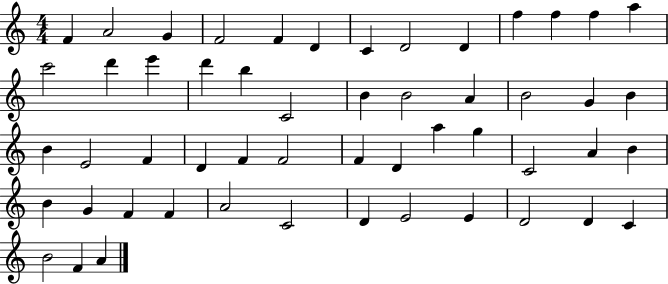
F4/q A4/h G4/q F4/h F4/q D4/q C4/q D4/h D4/q F5/q F5/q F5/q A5/q C6/h D6/q E6/q D6/q B5/q C4/h B4/q B4/h A4/q B4/h G4/q B4/q B4/q E4/h F4/q D4/q F4/q F4/h F4/q D4/q A5/q G5/q C4/h A4/q B4/q B4/q G4/q F4/q F4/q A4/h C4/h D4/q E4/h E4/q D4/h D4/q C4/q B4/h F4/q A4/q